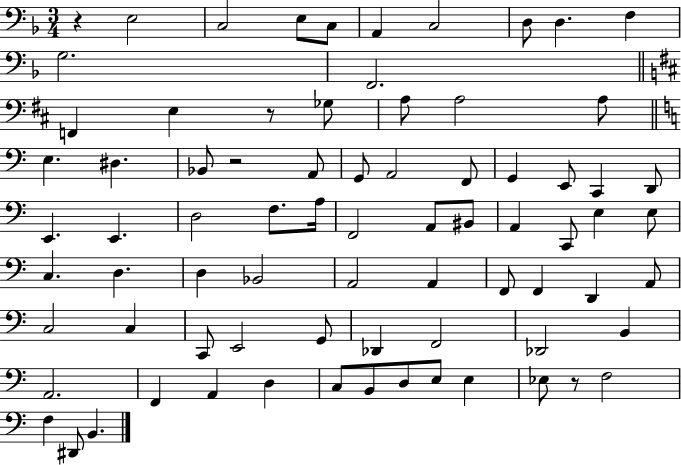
{
  \clef bass
  \numericTimeSignature
  \time 3/4
  \key f \major
  r4 e2 | c2 e8 c8 | a,4 c2 | d8 d4. f4 | \break g2. | f,2. | \bar "||" \break \key d \major f,4 e4 r8 ges8 | a8 a2 a8 | \bar "||" \break \key a \minor e4. dis4. | bes,8 r2 a,8 | g,8 a,2 f,8 | g,4 e,8 c,4 d,8 | \break e,4. e,4. | d2 f8. a16 | f,2 a,8 bis,8 | a,4 c,8 e4 e8 | \break c4. d4. | d4 bes,2 | a,2 a,4 | f,8 f,4 d,4 a,8 | \break c2 c4 | c,8 e,2 g,8 | des,4 f,2 | des,2 b,4 | \break a,2. | f,4 a,4 d4 | c8 b,8 d8 e8 e4 | ees8 r8 f2 | \break f4 dis,8 b,4. | \bar "|."
}